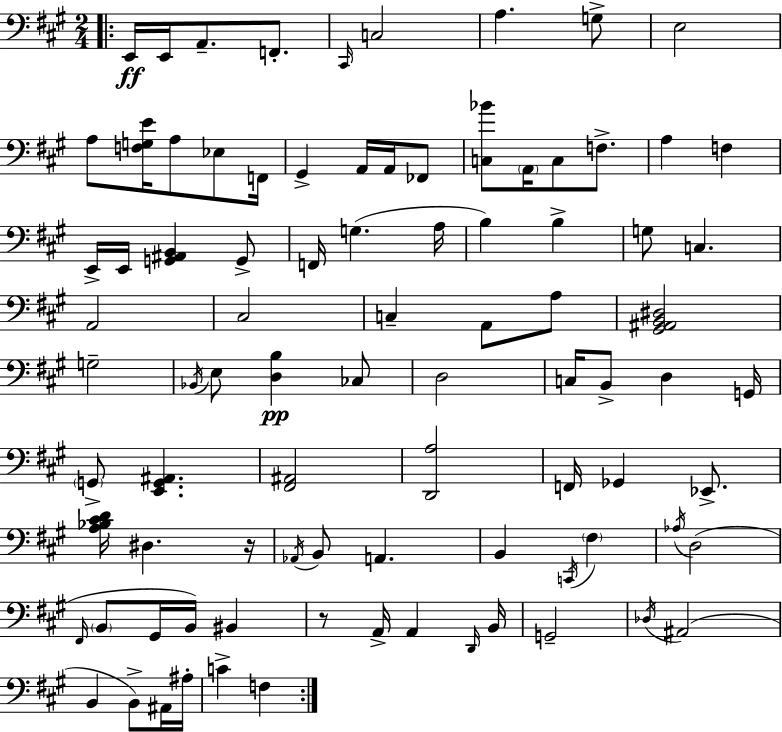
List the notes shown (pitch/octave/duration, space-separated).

E2/s E2/s A2/e. F2/e. {C#2/s} C3/h A3/q. G3/e E3/h A3/e [F3,G3,E4]/s A3/e Eb3/e F2/s G#2/q A2/s A2/s Fb2/e [C3,Bb4]/e A2/s C3/e F3/e. A3/q F3/q E2/s E2/s [G2,A#2,B2]/q G2/e F2/s G3/q. A3/s B3/q B3/q G3/e C3/q. A2/h C#3/h C3/q A2/e A3/e [G#2,A#2,B2,D#3]/h G3/h {Bb2/s} E3/e [D3,B3]/q Cb3/e D3/h C3/s B2/e D3/q G2/s G2/e [E2,G2,A#2]/q. [F#2,A#2]/h [D2,A3]/h F2/s Gb2/q Eb2/e. [A3,Bb3,C#4,D4]/s D#3/q. R/s {Ab2/s} B2/e A2/q. B2/q {C2/s} F#3/q {Ab3/s} D3/h {F#2/s} B2/e G#2/s B2/s B#2/q R/e A2/s A2/q {D2/s} B2/s G2/h {Db3/s} A#2/h B2/q B2/e A#2/s A#3/s C4/q F3/q